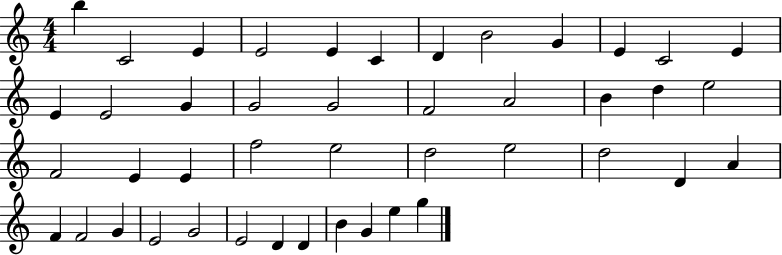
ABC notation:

X:1
T:
M:4/4
L:1/8
K:C
b2 C4 E2 | E4 E2 C2 | D2 B4 G2 | E2 C4 E2 |
E2 E4 G2 | G4 G4 | F4 A4 | B2 d2 e4 |
F4 E2 E2 | f4 e4 | d4 e4 | d4 D2 A2 |
F2 F4 G2 | E4 G4 | E4 D2 D2 | B2 G2 e2 g2 |]